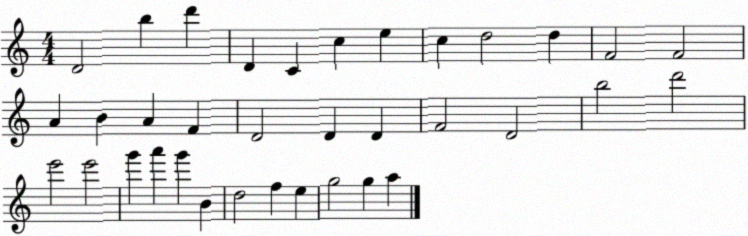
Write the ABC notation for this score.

X:1
T:
M:4/4
L:1/8
K:C
D4 b2 d'2 | D2 C2 c2 e2 | c2 d4 d2 | F4 F4 |
A2 B2 A2 F2 | D4 D2 D2 | F4 D4 | b4 d'4 |
e'4 e'4 | g'2 a'2 g'2 B2 | d4 f2 e2 | g4 g2 a2 |]